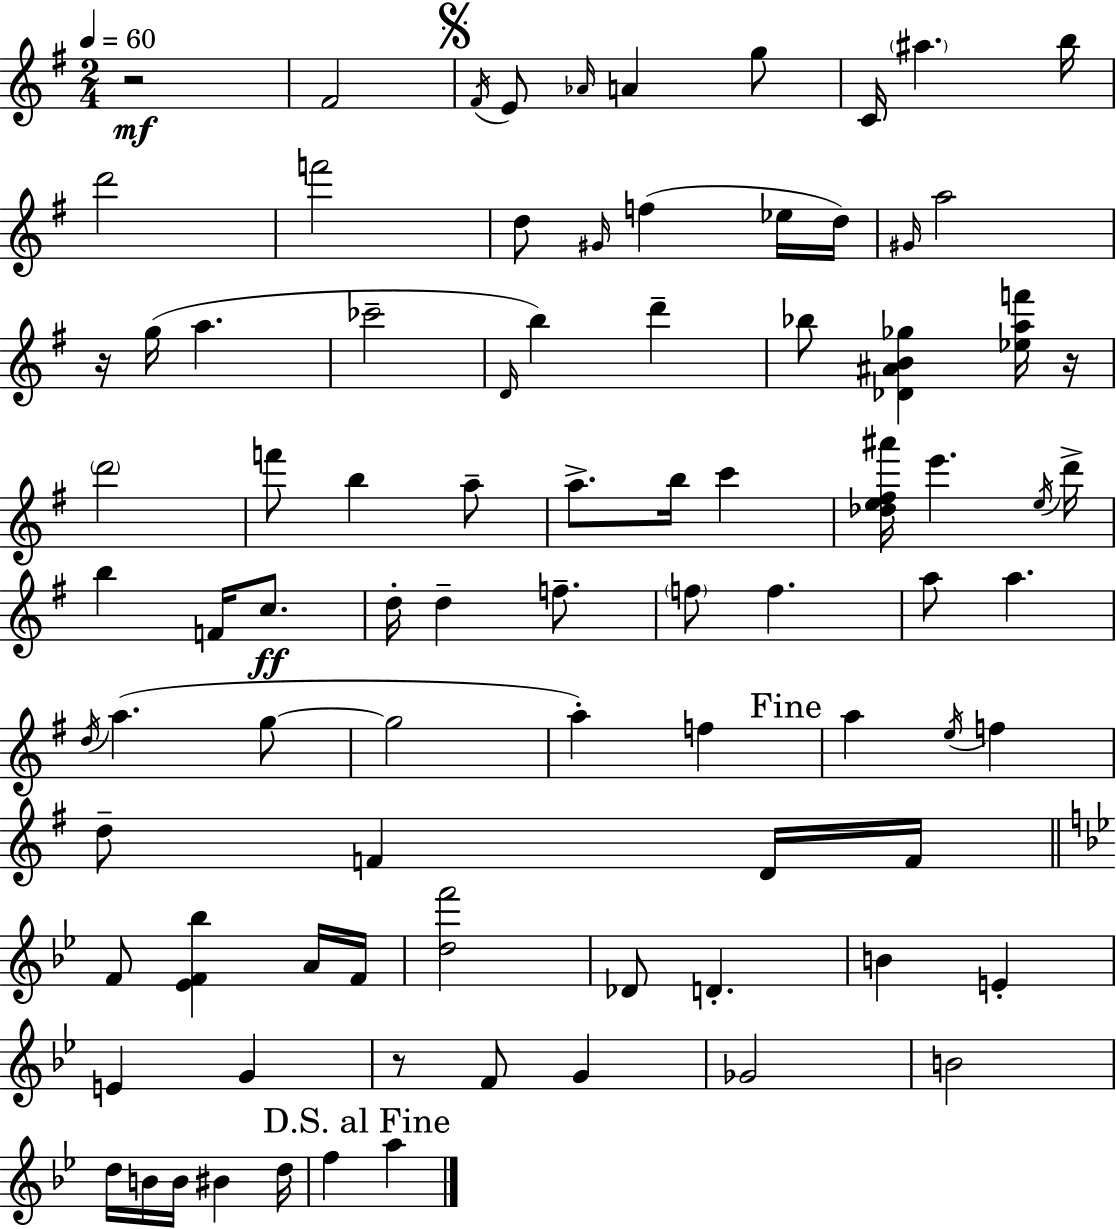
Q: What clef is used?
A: treble